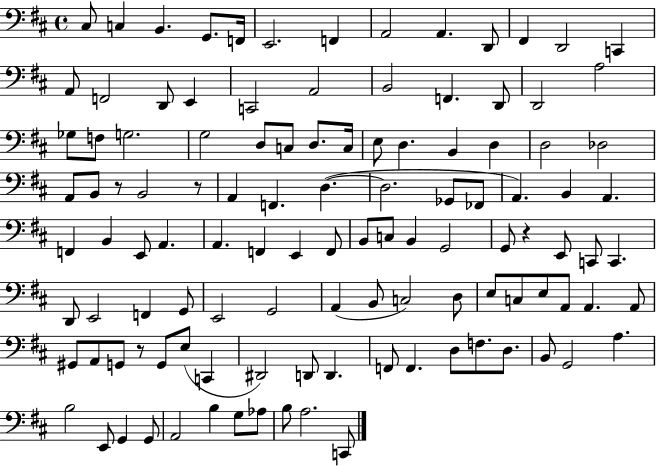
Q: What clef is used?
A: bass